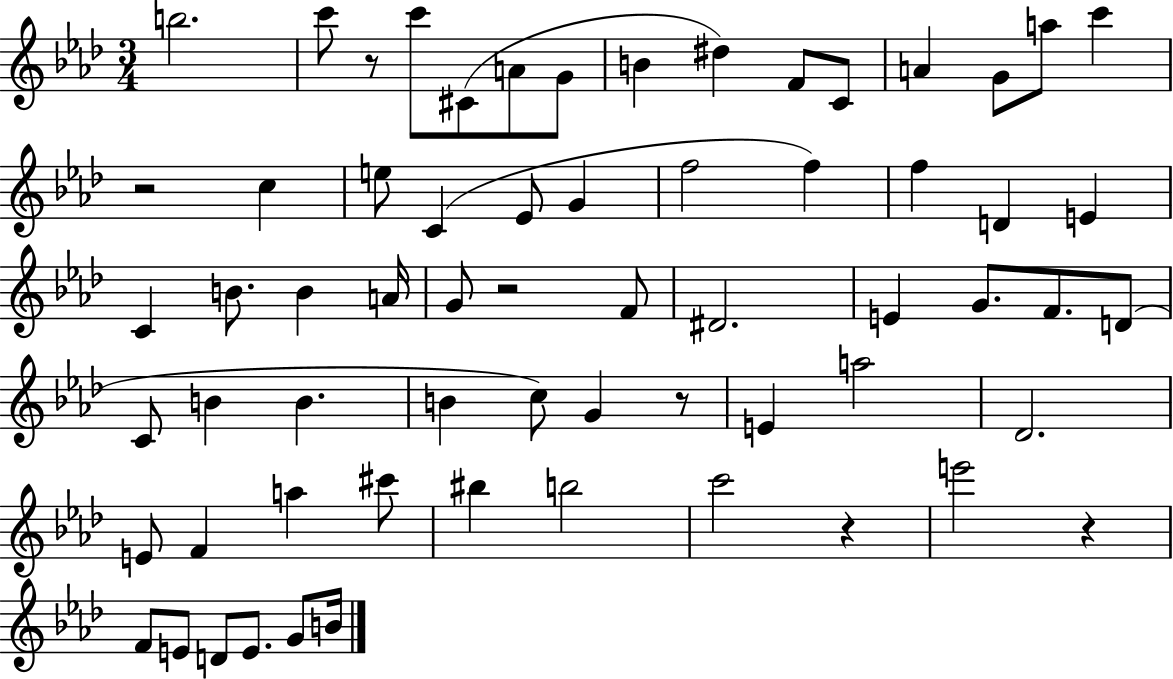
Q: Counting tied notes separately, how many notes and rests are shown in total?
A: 64